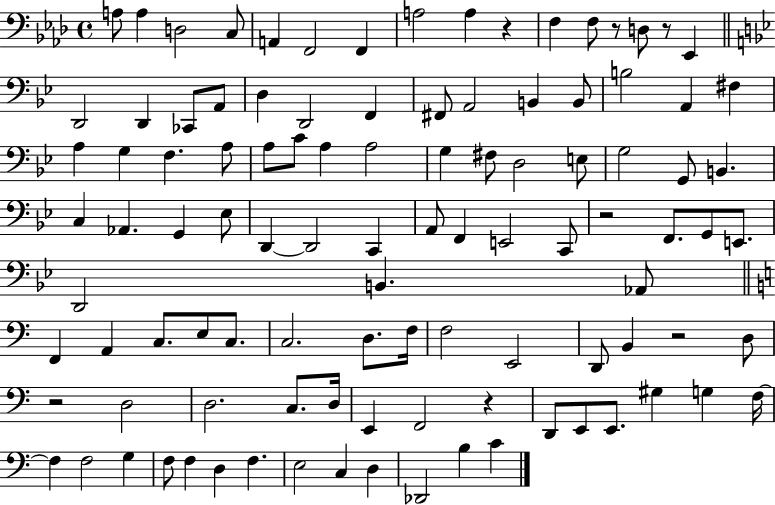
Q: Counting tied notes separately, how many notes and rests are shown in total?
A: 104